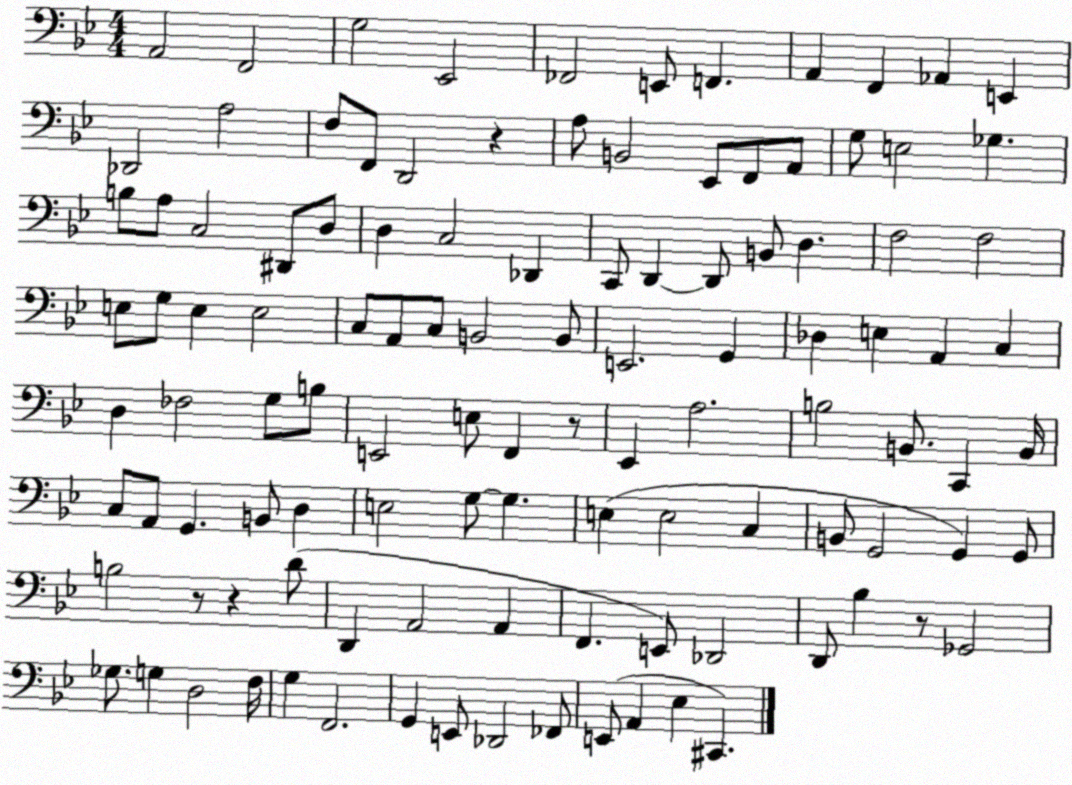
X:1
T:
M:4/4
L:1/8
K:Bb clef=bass
A,,4 F,,4 | G,4 E,,4 | _F,,4 =E,, =F,,3 | A,,2 F,,2 _A,,2 =E,,2 |
_D,,4 A,4 | F, F,, D,,4 z2 | A, =B,,4 E,, F,, A,, | G, =E,4 _G,3 |
=B, A, C,4 ^D,, =D, | D,2 C,4 _D,,2 | C,, D,,2- D,, =B,, D,3 | F,4 F,4 |
=E, G, =E,2 =E,4 | C, A,, C, =B,,4 =B,, | =E,,6 G,,2 | _D,2 =E,2 A,,2 C,2 |
D,2 _F,4 G, =B, | =E,,4 =E, F,,2 z | E,,2 A,6 | =B,4 =B,,3/2 C,,2 =B,,/2 |
C, A,, G,,3 =B,, D,2 | =E,4 G,- G,3 | (=E,2 =E,4 C,2 | =B,, G,,4 G,,2) G,, |
=B,4 z z2 (D | D,,2 A,,4 A,,2 | F,,3 =E,,) _D,,4 | D,, B,2 z _G,,4 |
_G,3/2 =G,2 D,4 F,/2 | G,2 F,,6 | G,,2 =E,, _D,,4 _F,, | (=E,, A,,2 _E,2 ^C,,3) |]